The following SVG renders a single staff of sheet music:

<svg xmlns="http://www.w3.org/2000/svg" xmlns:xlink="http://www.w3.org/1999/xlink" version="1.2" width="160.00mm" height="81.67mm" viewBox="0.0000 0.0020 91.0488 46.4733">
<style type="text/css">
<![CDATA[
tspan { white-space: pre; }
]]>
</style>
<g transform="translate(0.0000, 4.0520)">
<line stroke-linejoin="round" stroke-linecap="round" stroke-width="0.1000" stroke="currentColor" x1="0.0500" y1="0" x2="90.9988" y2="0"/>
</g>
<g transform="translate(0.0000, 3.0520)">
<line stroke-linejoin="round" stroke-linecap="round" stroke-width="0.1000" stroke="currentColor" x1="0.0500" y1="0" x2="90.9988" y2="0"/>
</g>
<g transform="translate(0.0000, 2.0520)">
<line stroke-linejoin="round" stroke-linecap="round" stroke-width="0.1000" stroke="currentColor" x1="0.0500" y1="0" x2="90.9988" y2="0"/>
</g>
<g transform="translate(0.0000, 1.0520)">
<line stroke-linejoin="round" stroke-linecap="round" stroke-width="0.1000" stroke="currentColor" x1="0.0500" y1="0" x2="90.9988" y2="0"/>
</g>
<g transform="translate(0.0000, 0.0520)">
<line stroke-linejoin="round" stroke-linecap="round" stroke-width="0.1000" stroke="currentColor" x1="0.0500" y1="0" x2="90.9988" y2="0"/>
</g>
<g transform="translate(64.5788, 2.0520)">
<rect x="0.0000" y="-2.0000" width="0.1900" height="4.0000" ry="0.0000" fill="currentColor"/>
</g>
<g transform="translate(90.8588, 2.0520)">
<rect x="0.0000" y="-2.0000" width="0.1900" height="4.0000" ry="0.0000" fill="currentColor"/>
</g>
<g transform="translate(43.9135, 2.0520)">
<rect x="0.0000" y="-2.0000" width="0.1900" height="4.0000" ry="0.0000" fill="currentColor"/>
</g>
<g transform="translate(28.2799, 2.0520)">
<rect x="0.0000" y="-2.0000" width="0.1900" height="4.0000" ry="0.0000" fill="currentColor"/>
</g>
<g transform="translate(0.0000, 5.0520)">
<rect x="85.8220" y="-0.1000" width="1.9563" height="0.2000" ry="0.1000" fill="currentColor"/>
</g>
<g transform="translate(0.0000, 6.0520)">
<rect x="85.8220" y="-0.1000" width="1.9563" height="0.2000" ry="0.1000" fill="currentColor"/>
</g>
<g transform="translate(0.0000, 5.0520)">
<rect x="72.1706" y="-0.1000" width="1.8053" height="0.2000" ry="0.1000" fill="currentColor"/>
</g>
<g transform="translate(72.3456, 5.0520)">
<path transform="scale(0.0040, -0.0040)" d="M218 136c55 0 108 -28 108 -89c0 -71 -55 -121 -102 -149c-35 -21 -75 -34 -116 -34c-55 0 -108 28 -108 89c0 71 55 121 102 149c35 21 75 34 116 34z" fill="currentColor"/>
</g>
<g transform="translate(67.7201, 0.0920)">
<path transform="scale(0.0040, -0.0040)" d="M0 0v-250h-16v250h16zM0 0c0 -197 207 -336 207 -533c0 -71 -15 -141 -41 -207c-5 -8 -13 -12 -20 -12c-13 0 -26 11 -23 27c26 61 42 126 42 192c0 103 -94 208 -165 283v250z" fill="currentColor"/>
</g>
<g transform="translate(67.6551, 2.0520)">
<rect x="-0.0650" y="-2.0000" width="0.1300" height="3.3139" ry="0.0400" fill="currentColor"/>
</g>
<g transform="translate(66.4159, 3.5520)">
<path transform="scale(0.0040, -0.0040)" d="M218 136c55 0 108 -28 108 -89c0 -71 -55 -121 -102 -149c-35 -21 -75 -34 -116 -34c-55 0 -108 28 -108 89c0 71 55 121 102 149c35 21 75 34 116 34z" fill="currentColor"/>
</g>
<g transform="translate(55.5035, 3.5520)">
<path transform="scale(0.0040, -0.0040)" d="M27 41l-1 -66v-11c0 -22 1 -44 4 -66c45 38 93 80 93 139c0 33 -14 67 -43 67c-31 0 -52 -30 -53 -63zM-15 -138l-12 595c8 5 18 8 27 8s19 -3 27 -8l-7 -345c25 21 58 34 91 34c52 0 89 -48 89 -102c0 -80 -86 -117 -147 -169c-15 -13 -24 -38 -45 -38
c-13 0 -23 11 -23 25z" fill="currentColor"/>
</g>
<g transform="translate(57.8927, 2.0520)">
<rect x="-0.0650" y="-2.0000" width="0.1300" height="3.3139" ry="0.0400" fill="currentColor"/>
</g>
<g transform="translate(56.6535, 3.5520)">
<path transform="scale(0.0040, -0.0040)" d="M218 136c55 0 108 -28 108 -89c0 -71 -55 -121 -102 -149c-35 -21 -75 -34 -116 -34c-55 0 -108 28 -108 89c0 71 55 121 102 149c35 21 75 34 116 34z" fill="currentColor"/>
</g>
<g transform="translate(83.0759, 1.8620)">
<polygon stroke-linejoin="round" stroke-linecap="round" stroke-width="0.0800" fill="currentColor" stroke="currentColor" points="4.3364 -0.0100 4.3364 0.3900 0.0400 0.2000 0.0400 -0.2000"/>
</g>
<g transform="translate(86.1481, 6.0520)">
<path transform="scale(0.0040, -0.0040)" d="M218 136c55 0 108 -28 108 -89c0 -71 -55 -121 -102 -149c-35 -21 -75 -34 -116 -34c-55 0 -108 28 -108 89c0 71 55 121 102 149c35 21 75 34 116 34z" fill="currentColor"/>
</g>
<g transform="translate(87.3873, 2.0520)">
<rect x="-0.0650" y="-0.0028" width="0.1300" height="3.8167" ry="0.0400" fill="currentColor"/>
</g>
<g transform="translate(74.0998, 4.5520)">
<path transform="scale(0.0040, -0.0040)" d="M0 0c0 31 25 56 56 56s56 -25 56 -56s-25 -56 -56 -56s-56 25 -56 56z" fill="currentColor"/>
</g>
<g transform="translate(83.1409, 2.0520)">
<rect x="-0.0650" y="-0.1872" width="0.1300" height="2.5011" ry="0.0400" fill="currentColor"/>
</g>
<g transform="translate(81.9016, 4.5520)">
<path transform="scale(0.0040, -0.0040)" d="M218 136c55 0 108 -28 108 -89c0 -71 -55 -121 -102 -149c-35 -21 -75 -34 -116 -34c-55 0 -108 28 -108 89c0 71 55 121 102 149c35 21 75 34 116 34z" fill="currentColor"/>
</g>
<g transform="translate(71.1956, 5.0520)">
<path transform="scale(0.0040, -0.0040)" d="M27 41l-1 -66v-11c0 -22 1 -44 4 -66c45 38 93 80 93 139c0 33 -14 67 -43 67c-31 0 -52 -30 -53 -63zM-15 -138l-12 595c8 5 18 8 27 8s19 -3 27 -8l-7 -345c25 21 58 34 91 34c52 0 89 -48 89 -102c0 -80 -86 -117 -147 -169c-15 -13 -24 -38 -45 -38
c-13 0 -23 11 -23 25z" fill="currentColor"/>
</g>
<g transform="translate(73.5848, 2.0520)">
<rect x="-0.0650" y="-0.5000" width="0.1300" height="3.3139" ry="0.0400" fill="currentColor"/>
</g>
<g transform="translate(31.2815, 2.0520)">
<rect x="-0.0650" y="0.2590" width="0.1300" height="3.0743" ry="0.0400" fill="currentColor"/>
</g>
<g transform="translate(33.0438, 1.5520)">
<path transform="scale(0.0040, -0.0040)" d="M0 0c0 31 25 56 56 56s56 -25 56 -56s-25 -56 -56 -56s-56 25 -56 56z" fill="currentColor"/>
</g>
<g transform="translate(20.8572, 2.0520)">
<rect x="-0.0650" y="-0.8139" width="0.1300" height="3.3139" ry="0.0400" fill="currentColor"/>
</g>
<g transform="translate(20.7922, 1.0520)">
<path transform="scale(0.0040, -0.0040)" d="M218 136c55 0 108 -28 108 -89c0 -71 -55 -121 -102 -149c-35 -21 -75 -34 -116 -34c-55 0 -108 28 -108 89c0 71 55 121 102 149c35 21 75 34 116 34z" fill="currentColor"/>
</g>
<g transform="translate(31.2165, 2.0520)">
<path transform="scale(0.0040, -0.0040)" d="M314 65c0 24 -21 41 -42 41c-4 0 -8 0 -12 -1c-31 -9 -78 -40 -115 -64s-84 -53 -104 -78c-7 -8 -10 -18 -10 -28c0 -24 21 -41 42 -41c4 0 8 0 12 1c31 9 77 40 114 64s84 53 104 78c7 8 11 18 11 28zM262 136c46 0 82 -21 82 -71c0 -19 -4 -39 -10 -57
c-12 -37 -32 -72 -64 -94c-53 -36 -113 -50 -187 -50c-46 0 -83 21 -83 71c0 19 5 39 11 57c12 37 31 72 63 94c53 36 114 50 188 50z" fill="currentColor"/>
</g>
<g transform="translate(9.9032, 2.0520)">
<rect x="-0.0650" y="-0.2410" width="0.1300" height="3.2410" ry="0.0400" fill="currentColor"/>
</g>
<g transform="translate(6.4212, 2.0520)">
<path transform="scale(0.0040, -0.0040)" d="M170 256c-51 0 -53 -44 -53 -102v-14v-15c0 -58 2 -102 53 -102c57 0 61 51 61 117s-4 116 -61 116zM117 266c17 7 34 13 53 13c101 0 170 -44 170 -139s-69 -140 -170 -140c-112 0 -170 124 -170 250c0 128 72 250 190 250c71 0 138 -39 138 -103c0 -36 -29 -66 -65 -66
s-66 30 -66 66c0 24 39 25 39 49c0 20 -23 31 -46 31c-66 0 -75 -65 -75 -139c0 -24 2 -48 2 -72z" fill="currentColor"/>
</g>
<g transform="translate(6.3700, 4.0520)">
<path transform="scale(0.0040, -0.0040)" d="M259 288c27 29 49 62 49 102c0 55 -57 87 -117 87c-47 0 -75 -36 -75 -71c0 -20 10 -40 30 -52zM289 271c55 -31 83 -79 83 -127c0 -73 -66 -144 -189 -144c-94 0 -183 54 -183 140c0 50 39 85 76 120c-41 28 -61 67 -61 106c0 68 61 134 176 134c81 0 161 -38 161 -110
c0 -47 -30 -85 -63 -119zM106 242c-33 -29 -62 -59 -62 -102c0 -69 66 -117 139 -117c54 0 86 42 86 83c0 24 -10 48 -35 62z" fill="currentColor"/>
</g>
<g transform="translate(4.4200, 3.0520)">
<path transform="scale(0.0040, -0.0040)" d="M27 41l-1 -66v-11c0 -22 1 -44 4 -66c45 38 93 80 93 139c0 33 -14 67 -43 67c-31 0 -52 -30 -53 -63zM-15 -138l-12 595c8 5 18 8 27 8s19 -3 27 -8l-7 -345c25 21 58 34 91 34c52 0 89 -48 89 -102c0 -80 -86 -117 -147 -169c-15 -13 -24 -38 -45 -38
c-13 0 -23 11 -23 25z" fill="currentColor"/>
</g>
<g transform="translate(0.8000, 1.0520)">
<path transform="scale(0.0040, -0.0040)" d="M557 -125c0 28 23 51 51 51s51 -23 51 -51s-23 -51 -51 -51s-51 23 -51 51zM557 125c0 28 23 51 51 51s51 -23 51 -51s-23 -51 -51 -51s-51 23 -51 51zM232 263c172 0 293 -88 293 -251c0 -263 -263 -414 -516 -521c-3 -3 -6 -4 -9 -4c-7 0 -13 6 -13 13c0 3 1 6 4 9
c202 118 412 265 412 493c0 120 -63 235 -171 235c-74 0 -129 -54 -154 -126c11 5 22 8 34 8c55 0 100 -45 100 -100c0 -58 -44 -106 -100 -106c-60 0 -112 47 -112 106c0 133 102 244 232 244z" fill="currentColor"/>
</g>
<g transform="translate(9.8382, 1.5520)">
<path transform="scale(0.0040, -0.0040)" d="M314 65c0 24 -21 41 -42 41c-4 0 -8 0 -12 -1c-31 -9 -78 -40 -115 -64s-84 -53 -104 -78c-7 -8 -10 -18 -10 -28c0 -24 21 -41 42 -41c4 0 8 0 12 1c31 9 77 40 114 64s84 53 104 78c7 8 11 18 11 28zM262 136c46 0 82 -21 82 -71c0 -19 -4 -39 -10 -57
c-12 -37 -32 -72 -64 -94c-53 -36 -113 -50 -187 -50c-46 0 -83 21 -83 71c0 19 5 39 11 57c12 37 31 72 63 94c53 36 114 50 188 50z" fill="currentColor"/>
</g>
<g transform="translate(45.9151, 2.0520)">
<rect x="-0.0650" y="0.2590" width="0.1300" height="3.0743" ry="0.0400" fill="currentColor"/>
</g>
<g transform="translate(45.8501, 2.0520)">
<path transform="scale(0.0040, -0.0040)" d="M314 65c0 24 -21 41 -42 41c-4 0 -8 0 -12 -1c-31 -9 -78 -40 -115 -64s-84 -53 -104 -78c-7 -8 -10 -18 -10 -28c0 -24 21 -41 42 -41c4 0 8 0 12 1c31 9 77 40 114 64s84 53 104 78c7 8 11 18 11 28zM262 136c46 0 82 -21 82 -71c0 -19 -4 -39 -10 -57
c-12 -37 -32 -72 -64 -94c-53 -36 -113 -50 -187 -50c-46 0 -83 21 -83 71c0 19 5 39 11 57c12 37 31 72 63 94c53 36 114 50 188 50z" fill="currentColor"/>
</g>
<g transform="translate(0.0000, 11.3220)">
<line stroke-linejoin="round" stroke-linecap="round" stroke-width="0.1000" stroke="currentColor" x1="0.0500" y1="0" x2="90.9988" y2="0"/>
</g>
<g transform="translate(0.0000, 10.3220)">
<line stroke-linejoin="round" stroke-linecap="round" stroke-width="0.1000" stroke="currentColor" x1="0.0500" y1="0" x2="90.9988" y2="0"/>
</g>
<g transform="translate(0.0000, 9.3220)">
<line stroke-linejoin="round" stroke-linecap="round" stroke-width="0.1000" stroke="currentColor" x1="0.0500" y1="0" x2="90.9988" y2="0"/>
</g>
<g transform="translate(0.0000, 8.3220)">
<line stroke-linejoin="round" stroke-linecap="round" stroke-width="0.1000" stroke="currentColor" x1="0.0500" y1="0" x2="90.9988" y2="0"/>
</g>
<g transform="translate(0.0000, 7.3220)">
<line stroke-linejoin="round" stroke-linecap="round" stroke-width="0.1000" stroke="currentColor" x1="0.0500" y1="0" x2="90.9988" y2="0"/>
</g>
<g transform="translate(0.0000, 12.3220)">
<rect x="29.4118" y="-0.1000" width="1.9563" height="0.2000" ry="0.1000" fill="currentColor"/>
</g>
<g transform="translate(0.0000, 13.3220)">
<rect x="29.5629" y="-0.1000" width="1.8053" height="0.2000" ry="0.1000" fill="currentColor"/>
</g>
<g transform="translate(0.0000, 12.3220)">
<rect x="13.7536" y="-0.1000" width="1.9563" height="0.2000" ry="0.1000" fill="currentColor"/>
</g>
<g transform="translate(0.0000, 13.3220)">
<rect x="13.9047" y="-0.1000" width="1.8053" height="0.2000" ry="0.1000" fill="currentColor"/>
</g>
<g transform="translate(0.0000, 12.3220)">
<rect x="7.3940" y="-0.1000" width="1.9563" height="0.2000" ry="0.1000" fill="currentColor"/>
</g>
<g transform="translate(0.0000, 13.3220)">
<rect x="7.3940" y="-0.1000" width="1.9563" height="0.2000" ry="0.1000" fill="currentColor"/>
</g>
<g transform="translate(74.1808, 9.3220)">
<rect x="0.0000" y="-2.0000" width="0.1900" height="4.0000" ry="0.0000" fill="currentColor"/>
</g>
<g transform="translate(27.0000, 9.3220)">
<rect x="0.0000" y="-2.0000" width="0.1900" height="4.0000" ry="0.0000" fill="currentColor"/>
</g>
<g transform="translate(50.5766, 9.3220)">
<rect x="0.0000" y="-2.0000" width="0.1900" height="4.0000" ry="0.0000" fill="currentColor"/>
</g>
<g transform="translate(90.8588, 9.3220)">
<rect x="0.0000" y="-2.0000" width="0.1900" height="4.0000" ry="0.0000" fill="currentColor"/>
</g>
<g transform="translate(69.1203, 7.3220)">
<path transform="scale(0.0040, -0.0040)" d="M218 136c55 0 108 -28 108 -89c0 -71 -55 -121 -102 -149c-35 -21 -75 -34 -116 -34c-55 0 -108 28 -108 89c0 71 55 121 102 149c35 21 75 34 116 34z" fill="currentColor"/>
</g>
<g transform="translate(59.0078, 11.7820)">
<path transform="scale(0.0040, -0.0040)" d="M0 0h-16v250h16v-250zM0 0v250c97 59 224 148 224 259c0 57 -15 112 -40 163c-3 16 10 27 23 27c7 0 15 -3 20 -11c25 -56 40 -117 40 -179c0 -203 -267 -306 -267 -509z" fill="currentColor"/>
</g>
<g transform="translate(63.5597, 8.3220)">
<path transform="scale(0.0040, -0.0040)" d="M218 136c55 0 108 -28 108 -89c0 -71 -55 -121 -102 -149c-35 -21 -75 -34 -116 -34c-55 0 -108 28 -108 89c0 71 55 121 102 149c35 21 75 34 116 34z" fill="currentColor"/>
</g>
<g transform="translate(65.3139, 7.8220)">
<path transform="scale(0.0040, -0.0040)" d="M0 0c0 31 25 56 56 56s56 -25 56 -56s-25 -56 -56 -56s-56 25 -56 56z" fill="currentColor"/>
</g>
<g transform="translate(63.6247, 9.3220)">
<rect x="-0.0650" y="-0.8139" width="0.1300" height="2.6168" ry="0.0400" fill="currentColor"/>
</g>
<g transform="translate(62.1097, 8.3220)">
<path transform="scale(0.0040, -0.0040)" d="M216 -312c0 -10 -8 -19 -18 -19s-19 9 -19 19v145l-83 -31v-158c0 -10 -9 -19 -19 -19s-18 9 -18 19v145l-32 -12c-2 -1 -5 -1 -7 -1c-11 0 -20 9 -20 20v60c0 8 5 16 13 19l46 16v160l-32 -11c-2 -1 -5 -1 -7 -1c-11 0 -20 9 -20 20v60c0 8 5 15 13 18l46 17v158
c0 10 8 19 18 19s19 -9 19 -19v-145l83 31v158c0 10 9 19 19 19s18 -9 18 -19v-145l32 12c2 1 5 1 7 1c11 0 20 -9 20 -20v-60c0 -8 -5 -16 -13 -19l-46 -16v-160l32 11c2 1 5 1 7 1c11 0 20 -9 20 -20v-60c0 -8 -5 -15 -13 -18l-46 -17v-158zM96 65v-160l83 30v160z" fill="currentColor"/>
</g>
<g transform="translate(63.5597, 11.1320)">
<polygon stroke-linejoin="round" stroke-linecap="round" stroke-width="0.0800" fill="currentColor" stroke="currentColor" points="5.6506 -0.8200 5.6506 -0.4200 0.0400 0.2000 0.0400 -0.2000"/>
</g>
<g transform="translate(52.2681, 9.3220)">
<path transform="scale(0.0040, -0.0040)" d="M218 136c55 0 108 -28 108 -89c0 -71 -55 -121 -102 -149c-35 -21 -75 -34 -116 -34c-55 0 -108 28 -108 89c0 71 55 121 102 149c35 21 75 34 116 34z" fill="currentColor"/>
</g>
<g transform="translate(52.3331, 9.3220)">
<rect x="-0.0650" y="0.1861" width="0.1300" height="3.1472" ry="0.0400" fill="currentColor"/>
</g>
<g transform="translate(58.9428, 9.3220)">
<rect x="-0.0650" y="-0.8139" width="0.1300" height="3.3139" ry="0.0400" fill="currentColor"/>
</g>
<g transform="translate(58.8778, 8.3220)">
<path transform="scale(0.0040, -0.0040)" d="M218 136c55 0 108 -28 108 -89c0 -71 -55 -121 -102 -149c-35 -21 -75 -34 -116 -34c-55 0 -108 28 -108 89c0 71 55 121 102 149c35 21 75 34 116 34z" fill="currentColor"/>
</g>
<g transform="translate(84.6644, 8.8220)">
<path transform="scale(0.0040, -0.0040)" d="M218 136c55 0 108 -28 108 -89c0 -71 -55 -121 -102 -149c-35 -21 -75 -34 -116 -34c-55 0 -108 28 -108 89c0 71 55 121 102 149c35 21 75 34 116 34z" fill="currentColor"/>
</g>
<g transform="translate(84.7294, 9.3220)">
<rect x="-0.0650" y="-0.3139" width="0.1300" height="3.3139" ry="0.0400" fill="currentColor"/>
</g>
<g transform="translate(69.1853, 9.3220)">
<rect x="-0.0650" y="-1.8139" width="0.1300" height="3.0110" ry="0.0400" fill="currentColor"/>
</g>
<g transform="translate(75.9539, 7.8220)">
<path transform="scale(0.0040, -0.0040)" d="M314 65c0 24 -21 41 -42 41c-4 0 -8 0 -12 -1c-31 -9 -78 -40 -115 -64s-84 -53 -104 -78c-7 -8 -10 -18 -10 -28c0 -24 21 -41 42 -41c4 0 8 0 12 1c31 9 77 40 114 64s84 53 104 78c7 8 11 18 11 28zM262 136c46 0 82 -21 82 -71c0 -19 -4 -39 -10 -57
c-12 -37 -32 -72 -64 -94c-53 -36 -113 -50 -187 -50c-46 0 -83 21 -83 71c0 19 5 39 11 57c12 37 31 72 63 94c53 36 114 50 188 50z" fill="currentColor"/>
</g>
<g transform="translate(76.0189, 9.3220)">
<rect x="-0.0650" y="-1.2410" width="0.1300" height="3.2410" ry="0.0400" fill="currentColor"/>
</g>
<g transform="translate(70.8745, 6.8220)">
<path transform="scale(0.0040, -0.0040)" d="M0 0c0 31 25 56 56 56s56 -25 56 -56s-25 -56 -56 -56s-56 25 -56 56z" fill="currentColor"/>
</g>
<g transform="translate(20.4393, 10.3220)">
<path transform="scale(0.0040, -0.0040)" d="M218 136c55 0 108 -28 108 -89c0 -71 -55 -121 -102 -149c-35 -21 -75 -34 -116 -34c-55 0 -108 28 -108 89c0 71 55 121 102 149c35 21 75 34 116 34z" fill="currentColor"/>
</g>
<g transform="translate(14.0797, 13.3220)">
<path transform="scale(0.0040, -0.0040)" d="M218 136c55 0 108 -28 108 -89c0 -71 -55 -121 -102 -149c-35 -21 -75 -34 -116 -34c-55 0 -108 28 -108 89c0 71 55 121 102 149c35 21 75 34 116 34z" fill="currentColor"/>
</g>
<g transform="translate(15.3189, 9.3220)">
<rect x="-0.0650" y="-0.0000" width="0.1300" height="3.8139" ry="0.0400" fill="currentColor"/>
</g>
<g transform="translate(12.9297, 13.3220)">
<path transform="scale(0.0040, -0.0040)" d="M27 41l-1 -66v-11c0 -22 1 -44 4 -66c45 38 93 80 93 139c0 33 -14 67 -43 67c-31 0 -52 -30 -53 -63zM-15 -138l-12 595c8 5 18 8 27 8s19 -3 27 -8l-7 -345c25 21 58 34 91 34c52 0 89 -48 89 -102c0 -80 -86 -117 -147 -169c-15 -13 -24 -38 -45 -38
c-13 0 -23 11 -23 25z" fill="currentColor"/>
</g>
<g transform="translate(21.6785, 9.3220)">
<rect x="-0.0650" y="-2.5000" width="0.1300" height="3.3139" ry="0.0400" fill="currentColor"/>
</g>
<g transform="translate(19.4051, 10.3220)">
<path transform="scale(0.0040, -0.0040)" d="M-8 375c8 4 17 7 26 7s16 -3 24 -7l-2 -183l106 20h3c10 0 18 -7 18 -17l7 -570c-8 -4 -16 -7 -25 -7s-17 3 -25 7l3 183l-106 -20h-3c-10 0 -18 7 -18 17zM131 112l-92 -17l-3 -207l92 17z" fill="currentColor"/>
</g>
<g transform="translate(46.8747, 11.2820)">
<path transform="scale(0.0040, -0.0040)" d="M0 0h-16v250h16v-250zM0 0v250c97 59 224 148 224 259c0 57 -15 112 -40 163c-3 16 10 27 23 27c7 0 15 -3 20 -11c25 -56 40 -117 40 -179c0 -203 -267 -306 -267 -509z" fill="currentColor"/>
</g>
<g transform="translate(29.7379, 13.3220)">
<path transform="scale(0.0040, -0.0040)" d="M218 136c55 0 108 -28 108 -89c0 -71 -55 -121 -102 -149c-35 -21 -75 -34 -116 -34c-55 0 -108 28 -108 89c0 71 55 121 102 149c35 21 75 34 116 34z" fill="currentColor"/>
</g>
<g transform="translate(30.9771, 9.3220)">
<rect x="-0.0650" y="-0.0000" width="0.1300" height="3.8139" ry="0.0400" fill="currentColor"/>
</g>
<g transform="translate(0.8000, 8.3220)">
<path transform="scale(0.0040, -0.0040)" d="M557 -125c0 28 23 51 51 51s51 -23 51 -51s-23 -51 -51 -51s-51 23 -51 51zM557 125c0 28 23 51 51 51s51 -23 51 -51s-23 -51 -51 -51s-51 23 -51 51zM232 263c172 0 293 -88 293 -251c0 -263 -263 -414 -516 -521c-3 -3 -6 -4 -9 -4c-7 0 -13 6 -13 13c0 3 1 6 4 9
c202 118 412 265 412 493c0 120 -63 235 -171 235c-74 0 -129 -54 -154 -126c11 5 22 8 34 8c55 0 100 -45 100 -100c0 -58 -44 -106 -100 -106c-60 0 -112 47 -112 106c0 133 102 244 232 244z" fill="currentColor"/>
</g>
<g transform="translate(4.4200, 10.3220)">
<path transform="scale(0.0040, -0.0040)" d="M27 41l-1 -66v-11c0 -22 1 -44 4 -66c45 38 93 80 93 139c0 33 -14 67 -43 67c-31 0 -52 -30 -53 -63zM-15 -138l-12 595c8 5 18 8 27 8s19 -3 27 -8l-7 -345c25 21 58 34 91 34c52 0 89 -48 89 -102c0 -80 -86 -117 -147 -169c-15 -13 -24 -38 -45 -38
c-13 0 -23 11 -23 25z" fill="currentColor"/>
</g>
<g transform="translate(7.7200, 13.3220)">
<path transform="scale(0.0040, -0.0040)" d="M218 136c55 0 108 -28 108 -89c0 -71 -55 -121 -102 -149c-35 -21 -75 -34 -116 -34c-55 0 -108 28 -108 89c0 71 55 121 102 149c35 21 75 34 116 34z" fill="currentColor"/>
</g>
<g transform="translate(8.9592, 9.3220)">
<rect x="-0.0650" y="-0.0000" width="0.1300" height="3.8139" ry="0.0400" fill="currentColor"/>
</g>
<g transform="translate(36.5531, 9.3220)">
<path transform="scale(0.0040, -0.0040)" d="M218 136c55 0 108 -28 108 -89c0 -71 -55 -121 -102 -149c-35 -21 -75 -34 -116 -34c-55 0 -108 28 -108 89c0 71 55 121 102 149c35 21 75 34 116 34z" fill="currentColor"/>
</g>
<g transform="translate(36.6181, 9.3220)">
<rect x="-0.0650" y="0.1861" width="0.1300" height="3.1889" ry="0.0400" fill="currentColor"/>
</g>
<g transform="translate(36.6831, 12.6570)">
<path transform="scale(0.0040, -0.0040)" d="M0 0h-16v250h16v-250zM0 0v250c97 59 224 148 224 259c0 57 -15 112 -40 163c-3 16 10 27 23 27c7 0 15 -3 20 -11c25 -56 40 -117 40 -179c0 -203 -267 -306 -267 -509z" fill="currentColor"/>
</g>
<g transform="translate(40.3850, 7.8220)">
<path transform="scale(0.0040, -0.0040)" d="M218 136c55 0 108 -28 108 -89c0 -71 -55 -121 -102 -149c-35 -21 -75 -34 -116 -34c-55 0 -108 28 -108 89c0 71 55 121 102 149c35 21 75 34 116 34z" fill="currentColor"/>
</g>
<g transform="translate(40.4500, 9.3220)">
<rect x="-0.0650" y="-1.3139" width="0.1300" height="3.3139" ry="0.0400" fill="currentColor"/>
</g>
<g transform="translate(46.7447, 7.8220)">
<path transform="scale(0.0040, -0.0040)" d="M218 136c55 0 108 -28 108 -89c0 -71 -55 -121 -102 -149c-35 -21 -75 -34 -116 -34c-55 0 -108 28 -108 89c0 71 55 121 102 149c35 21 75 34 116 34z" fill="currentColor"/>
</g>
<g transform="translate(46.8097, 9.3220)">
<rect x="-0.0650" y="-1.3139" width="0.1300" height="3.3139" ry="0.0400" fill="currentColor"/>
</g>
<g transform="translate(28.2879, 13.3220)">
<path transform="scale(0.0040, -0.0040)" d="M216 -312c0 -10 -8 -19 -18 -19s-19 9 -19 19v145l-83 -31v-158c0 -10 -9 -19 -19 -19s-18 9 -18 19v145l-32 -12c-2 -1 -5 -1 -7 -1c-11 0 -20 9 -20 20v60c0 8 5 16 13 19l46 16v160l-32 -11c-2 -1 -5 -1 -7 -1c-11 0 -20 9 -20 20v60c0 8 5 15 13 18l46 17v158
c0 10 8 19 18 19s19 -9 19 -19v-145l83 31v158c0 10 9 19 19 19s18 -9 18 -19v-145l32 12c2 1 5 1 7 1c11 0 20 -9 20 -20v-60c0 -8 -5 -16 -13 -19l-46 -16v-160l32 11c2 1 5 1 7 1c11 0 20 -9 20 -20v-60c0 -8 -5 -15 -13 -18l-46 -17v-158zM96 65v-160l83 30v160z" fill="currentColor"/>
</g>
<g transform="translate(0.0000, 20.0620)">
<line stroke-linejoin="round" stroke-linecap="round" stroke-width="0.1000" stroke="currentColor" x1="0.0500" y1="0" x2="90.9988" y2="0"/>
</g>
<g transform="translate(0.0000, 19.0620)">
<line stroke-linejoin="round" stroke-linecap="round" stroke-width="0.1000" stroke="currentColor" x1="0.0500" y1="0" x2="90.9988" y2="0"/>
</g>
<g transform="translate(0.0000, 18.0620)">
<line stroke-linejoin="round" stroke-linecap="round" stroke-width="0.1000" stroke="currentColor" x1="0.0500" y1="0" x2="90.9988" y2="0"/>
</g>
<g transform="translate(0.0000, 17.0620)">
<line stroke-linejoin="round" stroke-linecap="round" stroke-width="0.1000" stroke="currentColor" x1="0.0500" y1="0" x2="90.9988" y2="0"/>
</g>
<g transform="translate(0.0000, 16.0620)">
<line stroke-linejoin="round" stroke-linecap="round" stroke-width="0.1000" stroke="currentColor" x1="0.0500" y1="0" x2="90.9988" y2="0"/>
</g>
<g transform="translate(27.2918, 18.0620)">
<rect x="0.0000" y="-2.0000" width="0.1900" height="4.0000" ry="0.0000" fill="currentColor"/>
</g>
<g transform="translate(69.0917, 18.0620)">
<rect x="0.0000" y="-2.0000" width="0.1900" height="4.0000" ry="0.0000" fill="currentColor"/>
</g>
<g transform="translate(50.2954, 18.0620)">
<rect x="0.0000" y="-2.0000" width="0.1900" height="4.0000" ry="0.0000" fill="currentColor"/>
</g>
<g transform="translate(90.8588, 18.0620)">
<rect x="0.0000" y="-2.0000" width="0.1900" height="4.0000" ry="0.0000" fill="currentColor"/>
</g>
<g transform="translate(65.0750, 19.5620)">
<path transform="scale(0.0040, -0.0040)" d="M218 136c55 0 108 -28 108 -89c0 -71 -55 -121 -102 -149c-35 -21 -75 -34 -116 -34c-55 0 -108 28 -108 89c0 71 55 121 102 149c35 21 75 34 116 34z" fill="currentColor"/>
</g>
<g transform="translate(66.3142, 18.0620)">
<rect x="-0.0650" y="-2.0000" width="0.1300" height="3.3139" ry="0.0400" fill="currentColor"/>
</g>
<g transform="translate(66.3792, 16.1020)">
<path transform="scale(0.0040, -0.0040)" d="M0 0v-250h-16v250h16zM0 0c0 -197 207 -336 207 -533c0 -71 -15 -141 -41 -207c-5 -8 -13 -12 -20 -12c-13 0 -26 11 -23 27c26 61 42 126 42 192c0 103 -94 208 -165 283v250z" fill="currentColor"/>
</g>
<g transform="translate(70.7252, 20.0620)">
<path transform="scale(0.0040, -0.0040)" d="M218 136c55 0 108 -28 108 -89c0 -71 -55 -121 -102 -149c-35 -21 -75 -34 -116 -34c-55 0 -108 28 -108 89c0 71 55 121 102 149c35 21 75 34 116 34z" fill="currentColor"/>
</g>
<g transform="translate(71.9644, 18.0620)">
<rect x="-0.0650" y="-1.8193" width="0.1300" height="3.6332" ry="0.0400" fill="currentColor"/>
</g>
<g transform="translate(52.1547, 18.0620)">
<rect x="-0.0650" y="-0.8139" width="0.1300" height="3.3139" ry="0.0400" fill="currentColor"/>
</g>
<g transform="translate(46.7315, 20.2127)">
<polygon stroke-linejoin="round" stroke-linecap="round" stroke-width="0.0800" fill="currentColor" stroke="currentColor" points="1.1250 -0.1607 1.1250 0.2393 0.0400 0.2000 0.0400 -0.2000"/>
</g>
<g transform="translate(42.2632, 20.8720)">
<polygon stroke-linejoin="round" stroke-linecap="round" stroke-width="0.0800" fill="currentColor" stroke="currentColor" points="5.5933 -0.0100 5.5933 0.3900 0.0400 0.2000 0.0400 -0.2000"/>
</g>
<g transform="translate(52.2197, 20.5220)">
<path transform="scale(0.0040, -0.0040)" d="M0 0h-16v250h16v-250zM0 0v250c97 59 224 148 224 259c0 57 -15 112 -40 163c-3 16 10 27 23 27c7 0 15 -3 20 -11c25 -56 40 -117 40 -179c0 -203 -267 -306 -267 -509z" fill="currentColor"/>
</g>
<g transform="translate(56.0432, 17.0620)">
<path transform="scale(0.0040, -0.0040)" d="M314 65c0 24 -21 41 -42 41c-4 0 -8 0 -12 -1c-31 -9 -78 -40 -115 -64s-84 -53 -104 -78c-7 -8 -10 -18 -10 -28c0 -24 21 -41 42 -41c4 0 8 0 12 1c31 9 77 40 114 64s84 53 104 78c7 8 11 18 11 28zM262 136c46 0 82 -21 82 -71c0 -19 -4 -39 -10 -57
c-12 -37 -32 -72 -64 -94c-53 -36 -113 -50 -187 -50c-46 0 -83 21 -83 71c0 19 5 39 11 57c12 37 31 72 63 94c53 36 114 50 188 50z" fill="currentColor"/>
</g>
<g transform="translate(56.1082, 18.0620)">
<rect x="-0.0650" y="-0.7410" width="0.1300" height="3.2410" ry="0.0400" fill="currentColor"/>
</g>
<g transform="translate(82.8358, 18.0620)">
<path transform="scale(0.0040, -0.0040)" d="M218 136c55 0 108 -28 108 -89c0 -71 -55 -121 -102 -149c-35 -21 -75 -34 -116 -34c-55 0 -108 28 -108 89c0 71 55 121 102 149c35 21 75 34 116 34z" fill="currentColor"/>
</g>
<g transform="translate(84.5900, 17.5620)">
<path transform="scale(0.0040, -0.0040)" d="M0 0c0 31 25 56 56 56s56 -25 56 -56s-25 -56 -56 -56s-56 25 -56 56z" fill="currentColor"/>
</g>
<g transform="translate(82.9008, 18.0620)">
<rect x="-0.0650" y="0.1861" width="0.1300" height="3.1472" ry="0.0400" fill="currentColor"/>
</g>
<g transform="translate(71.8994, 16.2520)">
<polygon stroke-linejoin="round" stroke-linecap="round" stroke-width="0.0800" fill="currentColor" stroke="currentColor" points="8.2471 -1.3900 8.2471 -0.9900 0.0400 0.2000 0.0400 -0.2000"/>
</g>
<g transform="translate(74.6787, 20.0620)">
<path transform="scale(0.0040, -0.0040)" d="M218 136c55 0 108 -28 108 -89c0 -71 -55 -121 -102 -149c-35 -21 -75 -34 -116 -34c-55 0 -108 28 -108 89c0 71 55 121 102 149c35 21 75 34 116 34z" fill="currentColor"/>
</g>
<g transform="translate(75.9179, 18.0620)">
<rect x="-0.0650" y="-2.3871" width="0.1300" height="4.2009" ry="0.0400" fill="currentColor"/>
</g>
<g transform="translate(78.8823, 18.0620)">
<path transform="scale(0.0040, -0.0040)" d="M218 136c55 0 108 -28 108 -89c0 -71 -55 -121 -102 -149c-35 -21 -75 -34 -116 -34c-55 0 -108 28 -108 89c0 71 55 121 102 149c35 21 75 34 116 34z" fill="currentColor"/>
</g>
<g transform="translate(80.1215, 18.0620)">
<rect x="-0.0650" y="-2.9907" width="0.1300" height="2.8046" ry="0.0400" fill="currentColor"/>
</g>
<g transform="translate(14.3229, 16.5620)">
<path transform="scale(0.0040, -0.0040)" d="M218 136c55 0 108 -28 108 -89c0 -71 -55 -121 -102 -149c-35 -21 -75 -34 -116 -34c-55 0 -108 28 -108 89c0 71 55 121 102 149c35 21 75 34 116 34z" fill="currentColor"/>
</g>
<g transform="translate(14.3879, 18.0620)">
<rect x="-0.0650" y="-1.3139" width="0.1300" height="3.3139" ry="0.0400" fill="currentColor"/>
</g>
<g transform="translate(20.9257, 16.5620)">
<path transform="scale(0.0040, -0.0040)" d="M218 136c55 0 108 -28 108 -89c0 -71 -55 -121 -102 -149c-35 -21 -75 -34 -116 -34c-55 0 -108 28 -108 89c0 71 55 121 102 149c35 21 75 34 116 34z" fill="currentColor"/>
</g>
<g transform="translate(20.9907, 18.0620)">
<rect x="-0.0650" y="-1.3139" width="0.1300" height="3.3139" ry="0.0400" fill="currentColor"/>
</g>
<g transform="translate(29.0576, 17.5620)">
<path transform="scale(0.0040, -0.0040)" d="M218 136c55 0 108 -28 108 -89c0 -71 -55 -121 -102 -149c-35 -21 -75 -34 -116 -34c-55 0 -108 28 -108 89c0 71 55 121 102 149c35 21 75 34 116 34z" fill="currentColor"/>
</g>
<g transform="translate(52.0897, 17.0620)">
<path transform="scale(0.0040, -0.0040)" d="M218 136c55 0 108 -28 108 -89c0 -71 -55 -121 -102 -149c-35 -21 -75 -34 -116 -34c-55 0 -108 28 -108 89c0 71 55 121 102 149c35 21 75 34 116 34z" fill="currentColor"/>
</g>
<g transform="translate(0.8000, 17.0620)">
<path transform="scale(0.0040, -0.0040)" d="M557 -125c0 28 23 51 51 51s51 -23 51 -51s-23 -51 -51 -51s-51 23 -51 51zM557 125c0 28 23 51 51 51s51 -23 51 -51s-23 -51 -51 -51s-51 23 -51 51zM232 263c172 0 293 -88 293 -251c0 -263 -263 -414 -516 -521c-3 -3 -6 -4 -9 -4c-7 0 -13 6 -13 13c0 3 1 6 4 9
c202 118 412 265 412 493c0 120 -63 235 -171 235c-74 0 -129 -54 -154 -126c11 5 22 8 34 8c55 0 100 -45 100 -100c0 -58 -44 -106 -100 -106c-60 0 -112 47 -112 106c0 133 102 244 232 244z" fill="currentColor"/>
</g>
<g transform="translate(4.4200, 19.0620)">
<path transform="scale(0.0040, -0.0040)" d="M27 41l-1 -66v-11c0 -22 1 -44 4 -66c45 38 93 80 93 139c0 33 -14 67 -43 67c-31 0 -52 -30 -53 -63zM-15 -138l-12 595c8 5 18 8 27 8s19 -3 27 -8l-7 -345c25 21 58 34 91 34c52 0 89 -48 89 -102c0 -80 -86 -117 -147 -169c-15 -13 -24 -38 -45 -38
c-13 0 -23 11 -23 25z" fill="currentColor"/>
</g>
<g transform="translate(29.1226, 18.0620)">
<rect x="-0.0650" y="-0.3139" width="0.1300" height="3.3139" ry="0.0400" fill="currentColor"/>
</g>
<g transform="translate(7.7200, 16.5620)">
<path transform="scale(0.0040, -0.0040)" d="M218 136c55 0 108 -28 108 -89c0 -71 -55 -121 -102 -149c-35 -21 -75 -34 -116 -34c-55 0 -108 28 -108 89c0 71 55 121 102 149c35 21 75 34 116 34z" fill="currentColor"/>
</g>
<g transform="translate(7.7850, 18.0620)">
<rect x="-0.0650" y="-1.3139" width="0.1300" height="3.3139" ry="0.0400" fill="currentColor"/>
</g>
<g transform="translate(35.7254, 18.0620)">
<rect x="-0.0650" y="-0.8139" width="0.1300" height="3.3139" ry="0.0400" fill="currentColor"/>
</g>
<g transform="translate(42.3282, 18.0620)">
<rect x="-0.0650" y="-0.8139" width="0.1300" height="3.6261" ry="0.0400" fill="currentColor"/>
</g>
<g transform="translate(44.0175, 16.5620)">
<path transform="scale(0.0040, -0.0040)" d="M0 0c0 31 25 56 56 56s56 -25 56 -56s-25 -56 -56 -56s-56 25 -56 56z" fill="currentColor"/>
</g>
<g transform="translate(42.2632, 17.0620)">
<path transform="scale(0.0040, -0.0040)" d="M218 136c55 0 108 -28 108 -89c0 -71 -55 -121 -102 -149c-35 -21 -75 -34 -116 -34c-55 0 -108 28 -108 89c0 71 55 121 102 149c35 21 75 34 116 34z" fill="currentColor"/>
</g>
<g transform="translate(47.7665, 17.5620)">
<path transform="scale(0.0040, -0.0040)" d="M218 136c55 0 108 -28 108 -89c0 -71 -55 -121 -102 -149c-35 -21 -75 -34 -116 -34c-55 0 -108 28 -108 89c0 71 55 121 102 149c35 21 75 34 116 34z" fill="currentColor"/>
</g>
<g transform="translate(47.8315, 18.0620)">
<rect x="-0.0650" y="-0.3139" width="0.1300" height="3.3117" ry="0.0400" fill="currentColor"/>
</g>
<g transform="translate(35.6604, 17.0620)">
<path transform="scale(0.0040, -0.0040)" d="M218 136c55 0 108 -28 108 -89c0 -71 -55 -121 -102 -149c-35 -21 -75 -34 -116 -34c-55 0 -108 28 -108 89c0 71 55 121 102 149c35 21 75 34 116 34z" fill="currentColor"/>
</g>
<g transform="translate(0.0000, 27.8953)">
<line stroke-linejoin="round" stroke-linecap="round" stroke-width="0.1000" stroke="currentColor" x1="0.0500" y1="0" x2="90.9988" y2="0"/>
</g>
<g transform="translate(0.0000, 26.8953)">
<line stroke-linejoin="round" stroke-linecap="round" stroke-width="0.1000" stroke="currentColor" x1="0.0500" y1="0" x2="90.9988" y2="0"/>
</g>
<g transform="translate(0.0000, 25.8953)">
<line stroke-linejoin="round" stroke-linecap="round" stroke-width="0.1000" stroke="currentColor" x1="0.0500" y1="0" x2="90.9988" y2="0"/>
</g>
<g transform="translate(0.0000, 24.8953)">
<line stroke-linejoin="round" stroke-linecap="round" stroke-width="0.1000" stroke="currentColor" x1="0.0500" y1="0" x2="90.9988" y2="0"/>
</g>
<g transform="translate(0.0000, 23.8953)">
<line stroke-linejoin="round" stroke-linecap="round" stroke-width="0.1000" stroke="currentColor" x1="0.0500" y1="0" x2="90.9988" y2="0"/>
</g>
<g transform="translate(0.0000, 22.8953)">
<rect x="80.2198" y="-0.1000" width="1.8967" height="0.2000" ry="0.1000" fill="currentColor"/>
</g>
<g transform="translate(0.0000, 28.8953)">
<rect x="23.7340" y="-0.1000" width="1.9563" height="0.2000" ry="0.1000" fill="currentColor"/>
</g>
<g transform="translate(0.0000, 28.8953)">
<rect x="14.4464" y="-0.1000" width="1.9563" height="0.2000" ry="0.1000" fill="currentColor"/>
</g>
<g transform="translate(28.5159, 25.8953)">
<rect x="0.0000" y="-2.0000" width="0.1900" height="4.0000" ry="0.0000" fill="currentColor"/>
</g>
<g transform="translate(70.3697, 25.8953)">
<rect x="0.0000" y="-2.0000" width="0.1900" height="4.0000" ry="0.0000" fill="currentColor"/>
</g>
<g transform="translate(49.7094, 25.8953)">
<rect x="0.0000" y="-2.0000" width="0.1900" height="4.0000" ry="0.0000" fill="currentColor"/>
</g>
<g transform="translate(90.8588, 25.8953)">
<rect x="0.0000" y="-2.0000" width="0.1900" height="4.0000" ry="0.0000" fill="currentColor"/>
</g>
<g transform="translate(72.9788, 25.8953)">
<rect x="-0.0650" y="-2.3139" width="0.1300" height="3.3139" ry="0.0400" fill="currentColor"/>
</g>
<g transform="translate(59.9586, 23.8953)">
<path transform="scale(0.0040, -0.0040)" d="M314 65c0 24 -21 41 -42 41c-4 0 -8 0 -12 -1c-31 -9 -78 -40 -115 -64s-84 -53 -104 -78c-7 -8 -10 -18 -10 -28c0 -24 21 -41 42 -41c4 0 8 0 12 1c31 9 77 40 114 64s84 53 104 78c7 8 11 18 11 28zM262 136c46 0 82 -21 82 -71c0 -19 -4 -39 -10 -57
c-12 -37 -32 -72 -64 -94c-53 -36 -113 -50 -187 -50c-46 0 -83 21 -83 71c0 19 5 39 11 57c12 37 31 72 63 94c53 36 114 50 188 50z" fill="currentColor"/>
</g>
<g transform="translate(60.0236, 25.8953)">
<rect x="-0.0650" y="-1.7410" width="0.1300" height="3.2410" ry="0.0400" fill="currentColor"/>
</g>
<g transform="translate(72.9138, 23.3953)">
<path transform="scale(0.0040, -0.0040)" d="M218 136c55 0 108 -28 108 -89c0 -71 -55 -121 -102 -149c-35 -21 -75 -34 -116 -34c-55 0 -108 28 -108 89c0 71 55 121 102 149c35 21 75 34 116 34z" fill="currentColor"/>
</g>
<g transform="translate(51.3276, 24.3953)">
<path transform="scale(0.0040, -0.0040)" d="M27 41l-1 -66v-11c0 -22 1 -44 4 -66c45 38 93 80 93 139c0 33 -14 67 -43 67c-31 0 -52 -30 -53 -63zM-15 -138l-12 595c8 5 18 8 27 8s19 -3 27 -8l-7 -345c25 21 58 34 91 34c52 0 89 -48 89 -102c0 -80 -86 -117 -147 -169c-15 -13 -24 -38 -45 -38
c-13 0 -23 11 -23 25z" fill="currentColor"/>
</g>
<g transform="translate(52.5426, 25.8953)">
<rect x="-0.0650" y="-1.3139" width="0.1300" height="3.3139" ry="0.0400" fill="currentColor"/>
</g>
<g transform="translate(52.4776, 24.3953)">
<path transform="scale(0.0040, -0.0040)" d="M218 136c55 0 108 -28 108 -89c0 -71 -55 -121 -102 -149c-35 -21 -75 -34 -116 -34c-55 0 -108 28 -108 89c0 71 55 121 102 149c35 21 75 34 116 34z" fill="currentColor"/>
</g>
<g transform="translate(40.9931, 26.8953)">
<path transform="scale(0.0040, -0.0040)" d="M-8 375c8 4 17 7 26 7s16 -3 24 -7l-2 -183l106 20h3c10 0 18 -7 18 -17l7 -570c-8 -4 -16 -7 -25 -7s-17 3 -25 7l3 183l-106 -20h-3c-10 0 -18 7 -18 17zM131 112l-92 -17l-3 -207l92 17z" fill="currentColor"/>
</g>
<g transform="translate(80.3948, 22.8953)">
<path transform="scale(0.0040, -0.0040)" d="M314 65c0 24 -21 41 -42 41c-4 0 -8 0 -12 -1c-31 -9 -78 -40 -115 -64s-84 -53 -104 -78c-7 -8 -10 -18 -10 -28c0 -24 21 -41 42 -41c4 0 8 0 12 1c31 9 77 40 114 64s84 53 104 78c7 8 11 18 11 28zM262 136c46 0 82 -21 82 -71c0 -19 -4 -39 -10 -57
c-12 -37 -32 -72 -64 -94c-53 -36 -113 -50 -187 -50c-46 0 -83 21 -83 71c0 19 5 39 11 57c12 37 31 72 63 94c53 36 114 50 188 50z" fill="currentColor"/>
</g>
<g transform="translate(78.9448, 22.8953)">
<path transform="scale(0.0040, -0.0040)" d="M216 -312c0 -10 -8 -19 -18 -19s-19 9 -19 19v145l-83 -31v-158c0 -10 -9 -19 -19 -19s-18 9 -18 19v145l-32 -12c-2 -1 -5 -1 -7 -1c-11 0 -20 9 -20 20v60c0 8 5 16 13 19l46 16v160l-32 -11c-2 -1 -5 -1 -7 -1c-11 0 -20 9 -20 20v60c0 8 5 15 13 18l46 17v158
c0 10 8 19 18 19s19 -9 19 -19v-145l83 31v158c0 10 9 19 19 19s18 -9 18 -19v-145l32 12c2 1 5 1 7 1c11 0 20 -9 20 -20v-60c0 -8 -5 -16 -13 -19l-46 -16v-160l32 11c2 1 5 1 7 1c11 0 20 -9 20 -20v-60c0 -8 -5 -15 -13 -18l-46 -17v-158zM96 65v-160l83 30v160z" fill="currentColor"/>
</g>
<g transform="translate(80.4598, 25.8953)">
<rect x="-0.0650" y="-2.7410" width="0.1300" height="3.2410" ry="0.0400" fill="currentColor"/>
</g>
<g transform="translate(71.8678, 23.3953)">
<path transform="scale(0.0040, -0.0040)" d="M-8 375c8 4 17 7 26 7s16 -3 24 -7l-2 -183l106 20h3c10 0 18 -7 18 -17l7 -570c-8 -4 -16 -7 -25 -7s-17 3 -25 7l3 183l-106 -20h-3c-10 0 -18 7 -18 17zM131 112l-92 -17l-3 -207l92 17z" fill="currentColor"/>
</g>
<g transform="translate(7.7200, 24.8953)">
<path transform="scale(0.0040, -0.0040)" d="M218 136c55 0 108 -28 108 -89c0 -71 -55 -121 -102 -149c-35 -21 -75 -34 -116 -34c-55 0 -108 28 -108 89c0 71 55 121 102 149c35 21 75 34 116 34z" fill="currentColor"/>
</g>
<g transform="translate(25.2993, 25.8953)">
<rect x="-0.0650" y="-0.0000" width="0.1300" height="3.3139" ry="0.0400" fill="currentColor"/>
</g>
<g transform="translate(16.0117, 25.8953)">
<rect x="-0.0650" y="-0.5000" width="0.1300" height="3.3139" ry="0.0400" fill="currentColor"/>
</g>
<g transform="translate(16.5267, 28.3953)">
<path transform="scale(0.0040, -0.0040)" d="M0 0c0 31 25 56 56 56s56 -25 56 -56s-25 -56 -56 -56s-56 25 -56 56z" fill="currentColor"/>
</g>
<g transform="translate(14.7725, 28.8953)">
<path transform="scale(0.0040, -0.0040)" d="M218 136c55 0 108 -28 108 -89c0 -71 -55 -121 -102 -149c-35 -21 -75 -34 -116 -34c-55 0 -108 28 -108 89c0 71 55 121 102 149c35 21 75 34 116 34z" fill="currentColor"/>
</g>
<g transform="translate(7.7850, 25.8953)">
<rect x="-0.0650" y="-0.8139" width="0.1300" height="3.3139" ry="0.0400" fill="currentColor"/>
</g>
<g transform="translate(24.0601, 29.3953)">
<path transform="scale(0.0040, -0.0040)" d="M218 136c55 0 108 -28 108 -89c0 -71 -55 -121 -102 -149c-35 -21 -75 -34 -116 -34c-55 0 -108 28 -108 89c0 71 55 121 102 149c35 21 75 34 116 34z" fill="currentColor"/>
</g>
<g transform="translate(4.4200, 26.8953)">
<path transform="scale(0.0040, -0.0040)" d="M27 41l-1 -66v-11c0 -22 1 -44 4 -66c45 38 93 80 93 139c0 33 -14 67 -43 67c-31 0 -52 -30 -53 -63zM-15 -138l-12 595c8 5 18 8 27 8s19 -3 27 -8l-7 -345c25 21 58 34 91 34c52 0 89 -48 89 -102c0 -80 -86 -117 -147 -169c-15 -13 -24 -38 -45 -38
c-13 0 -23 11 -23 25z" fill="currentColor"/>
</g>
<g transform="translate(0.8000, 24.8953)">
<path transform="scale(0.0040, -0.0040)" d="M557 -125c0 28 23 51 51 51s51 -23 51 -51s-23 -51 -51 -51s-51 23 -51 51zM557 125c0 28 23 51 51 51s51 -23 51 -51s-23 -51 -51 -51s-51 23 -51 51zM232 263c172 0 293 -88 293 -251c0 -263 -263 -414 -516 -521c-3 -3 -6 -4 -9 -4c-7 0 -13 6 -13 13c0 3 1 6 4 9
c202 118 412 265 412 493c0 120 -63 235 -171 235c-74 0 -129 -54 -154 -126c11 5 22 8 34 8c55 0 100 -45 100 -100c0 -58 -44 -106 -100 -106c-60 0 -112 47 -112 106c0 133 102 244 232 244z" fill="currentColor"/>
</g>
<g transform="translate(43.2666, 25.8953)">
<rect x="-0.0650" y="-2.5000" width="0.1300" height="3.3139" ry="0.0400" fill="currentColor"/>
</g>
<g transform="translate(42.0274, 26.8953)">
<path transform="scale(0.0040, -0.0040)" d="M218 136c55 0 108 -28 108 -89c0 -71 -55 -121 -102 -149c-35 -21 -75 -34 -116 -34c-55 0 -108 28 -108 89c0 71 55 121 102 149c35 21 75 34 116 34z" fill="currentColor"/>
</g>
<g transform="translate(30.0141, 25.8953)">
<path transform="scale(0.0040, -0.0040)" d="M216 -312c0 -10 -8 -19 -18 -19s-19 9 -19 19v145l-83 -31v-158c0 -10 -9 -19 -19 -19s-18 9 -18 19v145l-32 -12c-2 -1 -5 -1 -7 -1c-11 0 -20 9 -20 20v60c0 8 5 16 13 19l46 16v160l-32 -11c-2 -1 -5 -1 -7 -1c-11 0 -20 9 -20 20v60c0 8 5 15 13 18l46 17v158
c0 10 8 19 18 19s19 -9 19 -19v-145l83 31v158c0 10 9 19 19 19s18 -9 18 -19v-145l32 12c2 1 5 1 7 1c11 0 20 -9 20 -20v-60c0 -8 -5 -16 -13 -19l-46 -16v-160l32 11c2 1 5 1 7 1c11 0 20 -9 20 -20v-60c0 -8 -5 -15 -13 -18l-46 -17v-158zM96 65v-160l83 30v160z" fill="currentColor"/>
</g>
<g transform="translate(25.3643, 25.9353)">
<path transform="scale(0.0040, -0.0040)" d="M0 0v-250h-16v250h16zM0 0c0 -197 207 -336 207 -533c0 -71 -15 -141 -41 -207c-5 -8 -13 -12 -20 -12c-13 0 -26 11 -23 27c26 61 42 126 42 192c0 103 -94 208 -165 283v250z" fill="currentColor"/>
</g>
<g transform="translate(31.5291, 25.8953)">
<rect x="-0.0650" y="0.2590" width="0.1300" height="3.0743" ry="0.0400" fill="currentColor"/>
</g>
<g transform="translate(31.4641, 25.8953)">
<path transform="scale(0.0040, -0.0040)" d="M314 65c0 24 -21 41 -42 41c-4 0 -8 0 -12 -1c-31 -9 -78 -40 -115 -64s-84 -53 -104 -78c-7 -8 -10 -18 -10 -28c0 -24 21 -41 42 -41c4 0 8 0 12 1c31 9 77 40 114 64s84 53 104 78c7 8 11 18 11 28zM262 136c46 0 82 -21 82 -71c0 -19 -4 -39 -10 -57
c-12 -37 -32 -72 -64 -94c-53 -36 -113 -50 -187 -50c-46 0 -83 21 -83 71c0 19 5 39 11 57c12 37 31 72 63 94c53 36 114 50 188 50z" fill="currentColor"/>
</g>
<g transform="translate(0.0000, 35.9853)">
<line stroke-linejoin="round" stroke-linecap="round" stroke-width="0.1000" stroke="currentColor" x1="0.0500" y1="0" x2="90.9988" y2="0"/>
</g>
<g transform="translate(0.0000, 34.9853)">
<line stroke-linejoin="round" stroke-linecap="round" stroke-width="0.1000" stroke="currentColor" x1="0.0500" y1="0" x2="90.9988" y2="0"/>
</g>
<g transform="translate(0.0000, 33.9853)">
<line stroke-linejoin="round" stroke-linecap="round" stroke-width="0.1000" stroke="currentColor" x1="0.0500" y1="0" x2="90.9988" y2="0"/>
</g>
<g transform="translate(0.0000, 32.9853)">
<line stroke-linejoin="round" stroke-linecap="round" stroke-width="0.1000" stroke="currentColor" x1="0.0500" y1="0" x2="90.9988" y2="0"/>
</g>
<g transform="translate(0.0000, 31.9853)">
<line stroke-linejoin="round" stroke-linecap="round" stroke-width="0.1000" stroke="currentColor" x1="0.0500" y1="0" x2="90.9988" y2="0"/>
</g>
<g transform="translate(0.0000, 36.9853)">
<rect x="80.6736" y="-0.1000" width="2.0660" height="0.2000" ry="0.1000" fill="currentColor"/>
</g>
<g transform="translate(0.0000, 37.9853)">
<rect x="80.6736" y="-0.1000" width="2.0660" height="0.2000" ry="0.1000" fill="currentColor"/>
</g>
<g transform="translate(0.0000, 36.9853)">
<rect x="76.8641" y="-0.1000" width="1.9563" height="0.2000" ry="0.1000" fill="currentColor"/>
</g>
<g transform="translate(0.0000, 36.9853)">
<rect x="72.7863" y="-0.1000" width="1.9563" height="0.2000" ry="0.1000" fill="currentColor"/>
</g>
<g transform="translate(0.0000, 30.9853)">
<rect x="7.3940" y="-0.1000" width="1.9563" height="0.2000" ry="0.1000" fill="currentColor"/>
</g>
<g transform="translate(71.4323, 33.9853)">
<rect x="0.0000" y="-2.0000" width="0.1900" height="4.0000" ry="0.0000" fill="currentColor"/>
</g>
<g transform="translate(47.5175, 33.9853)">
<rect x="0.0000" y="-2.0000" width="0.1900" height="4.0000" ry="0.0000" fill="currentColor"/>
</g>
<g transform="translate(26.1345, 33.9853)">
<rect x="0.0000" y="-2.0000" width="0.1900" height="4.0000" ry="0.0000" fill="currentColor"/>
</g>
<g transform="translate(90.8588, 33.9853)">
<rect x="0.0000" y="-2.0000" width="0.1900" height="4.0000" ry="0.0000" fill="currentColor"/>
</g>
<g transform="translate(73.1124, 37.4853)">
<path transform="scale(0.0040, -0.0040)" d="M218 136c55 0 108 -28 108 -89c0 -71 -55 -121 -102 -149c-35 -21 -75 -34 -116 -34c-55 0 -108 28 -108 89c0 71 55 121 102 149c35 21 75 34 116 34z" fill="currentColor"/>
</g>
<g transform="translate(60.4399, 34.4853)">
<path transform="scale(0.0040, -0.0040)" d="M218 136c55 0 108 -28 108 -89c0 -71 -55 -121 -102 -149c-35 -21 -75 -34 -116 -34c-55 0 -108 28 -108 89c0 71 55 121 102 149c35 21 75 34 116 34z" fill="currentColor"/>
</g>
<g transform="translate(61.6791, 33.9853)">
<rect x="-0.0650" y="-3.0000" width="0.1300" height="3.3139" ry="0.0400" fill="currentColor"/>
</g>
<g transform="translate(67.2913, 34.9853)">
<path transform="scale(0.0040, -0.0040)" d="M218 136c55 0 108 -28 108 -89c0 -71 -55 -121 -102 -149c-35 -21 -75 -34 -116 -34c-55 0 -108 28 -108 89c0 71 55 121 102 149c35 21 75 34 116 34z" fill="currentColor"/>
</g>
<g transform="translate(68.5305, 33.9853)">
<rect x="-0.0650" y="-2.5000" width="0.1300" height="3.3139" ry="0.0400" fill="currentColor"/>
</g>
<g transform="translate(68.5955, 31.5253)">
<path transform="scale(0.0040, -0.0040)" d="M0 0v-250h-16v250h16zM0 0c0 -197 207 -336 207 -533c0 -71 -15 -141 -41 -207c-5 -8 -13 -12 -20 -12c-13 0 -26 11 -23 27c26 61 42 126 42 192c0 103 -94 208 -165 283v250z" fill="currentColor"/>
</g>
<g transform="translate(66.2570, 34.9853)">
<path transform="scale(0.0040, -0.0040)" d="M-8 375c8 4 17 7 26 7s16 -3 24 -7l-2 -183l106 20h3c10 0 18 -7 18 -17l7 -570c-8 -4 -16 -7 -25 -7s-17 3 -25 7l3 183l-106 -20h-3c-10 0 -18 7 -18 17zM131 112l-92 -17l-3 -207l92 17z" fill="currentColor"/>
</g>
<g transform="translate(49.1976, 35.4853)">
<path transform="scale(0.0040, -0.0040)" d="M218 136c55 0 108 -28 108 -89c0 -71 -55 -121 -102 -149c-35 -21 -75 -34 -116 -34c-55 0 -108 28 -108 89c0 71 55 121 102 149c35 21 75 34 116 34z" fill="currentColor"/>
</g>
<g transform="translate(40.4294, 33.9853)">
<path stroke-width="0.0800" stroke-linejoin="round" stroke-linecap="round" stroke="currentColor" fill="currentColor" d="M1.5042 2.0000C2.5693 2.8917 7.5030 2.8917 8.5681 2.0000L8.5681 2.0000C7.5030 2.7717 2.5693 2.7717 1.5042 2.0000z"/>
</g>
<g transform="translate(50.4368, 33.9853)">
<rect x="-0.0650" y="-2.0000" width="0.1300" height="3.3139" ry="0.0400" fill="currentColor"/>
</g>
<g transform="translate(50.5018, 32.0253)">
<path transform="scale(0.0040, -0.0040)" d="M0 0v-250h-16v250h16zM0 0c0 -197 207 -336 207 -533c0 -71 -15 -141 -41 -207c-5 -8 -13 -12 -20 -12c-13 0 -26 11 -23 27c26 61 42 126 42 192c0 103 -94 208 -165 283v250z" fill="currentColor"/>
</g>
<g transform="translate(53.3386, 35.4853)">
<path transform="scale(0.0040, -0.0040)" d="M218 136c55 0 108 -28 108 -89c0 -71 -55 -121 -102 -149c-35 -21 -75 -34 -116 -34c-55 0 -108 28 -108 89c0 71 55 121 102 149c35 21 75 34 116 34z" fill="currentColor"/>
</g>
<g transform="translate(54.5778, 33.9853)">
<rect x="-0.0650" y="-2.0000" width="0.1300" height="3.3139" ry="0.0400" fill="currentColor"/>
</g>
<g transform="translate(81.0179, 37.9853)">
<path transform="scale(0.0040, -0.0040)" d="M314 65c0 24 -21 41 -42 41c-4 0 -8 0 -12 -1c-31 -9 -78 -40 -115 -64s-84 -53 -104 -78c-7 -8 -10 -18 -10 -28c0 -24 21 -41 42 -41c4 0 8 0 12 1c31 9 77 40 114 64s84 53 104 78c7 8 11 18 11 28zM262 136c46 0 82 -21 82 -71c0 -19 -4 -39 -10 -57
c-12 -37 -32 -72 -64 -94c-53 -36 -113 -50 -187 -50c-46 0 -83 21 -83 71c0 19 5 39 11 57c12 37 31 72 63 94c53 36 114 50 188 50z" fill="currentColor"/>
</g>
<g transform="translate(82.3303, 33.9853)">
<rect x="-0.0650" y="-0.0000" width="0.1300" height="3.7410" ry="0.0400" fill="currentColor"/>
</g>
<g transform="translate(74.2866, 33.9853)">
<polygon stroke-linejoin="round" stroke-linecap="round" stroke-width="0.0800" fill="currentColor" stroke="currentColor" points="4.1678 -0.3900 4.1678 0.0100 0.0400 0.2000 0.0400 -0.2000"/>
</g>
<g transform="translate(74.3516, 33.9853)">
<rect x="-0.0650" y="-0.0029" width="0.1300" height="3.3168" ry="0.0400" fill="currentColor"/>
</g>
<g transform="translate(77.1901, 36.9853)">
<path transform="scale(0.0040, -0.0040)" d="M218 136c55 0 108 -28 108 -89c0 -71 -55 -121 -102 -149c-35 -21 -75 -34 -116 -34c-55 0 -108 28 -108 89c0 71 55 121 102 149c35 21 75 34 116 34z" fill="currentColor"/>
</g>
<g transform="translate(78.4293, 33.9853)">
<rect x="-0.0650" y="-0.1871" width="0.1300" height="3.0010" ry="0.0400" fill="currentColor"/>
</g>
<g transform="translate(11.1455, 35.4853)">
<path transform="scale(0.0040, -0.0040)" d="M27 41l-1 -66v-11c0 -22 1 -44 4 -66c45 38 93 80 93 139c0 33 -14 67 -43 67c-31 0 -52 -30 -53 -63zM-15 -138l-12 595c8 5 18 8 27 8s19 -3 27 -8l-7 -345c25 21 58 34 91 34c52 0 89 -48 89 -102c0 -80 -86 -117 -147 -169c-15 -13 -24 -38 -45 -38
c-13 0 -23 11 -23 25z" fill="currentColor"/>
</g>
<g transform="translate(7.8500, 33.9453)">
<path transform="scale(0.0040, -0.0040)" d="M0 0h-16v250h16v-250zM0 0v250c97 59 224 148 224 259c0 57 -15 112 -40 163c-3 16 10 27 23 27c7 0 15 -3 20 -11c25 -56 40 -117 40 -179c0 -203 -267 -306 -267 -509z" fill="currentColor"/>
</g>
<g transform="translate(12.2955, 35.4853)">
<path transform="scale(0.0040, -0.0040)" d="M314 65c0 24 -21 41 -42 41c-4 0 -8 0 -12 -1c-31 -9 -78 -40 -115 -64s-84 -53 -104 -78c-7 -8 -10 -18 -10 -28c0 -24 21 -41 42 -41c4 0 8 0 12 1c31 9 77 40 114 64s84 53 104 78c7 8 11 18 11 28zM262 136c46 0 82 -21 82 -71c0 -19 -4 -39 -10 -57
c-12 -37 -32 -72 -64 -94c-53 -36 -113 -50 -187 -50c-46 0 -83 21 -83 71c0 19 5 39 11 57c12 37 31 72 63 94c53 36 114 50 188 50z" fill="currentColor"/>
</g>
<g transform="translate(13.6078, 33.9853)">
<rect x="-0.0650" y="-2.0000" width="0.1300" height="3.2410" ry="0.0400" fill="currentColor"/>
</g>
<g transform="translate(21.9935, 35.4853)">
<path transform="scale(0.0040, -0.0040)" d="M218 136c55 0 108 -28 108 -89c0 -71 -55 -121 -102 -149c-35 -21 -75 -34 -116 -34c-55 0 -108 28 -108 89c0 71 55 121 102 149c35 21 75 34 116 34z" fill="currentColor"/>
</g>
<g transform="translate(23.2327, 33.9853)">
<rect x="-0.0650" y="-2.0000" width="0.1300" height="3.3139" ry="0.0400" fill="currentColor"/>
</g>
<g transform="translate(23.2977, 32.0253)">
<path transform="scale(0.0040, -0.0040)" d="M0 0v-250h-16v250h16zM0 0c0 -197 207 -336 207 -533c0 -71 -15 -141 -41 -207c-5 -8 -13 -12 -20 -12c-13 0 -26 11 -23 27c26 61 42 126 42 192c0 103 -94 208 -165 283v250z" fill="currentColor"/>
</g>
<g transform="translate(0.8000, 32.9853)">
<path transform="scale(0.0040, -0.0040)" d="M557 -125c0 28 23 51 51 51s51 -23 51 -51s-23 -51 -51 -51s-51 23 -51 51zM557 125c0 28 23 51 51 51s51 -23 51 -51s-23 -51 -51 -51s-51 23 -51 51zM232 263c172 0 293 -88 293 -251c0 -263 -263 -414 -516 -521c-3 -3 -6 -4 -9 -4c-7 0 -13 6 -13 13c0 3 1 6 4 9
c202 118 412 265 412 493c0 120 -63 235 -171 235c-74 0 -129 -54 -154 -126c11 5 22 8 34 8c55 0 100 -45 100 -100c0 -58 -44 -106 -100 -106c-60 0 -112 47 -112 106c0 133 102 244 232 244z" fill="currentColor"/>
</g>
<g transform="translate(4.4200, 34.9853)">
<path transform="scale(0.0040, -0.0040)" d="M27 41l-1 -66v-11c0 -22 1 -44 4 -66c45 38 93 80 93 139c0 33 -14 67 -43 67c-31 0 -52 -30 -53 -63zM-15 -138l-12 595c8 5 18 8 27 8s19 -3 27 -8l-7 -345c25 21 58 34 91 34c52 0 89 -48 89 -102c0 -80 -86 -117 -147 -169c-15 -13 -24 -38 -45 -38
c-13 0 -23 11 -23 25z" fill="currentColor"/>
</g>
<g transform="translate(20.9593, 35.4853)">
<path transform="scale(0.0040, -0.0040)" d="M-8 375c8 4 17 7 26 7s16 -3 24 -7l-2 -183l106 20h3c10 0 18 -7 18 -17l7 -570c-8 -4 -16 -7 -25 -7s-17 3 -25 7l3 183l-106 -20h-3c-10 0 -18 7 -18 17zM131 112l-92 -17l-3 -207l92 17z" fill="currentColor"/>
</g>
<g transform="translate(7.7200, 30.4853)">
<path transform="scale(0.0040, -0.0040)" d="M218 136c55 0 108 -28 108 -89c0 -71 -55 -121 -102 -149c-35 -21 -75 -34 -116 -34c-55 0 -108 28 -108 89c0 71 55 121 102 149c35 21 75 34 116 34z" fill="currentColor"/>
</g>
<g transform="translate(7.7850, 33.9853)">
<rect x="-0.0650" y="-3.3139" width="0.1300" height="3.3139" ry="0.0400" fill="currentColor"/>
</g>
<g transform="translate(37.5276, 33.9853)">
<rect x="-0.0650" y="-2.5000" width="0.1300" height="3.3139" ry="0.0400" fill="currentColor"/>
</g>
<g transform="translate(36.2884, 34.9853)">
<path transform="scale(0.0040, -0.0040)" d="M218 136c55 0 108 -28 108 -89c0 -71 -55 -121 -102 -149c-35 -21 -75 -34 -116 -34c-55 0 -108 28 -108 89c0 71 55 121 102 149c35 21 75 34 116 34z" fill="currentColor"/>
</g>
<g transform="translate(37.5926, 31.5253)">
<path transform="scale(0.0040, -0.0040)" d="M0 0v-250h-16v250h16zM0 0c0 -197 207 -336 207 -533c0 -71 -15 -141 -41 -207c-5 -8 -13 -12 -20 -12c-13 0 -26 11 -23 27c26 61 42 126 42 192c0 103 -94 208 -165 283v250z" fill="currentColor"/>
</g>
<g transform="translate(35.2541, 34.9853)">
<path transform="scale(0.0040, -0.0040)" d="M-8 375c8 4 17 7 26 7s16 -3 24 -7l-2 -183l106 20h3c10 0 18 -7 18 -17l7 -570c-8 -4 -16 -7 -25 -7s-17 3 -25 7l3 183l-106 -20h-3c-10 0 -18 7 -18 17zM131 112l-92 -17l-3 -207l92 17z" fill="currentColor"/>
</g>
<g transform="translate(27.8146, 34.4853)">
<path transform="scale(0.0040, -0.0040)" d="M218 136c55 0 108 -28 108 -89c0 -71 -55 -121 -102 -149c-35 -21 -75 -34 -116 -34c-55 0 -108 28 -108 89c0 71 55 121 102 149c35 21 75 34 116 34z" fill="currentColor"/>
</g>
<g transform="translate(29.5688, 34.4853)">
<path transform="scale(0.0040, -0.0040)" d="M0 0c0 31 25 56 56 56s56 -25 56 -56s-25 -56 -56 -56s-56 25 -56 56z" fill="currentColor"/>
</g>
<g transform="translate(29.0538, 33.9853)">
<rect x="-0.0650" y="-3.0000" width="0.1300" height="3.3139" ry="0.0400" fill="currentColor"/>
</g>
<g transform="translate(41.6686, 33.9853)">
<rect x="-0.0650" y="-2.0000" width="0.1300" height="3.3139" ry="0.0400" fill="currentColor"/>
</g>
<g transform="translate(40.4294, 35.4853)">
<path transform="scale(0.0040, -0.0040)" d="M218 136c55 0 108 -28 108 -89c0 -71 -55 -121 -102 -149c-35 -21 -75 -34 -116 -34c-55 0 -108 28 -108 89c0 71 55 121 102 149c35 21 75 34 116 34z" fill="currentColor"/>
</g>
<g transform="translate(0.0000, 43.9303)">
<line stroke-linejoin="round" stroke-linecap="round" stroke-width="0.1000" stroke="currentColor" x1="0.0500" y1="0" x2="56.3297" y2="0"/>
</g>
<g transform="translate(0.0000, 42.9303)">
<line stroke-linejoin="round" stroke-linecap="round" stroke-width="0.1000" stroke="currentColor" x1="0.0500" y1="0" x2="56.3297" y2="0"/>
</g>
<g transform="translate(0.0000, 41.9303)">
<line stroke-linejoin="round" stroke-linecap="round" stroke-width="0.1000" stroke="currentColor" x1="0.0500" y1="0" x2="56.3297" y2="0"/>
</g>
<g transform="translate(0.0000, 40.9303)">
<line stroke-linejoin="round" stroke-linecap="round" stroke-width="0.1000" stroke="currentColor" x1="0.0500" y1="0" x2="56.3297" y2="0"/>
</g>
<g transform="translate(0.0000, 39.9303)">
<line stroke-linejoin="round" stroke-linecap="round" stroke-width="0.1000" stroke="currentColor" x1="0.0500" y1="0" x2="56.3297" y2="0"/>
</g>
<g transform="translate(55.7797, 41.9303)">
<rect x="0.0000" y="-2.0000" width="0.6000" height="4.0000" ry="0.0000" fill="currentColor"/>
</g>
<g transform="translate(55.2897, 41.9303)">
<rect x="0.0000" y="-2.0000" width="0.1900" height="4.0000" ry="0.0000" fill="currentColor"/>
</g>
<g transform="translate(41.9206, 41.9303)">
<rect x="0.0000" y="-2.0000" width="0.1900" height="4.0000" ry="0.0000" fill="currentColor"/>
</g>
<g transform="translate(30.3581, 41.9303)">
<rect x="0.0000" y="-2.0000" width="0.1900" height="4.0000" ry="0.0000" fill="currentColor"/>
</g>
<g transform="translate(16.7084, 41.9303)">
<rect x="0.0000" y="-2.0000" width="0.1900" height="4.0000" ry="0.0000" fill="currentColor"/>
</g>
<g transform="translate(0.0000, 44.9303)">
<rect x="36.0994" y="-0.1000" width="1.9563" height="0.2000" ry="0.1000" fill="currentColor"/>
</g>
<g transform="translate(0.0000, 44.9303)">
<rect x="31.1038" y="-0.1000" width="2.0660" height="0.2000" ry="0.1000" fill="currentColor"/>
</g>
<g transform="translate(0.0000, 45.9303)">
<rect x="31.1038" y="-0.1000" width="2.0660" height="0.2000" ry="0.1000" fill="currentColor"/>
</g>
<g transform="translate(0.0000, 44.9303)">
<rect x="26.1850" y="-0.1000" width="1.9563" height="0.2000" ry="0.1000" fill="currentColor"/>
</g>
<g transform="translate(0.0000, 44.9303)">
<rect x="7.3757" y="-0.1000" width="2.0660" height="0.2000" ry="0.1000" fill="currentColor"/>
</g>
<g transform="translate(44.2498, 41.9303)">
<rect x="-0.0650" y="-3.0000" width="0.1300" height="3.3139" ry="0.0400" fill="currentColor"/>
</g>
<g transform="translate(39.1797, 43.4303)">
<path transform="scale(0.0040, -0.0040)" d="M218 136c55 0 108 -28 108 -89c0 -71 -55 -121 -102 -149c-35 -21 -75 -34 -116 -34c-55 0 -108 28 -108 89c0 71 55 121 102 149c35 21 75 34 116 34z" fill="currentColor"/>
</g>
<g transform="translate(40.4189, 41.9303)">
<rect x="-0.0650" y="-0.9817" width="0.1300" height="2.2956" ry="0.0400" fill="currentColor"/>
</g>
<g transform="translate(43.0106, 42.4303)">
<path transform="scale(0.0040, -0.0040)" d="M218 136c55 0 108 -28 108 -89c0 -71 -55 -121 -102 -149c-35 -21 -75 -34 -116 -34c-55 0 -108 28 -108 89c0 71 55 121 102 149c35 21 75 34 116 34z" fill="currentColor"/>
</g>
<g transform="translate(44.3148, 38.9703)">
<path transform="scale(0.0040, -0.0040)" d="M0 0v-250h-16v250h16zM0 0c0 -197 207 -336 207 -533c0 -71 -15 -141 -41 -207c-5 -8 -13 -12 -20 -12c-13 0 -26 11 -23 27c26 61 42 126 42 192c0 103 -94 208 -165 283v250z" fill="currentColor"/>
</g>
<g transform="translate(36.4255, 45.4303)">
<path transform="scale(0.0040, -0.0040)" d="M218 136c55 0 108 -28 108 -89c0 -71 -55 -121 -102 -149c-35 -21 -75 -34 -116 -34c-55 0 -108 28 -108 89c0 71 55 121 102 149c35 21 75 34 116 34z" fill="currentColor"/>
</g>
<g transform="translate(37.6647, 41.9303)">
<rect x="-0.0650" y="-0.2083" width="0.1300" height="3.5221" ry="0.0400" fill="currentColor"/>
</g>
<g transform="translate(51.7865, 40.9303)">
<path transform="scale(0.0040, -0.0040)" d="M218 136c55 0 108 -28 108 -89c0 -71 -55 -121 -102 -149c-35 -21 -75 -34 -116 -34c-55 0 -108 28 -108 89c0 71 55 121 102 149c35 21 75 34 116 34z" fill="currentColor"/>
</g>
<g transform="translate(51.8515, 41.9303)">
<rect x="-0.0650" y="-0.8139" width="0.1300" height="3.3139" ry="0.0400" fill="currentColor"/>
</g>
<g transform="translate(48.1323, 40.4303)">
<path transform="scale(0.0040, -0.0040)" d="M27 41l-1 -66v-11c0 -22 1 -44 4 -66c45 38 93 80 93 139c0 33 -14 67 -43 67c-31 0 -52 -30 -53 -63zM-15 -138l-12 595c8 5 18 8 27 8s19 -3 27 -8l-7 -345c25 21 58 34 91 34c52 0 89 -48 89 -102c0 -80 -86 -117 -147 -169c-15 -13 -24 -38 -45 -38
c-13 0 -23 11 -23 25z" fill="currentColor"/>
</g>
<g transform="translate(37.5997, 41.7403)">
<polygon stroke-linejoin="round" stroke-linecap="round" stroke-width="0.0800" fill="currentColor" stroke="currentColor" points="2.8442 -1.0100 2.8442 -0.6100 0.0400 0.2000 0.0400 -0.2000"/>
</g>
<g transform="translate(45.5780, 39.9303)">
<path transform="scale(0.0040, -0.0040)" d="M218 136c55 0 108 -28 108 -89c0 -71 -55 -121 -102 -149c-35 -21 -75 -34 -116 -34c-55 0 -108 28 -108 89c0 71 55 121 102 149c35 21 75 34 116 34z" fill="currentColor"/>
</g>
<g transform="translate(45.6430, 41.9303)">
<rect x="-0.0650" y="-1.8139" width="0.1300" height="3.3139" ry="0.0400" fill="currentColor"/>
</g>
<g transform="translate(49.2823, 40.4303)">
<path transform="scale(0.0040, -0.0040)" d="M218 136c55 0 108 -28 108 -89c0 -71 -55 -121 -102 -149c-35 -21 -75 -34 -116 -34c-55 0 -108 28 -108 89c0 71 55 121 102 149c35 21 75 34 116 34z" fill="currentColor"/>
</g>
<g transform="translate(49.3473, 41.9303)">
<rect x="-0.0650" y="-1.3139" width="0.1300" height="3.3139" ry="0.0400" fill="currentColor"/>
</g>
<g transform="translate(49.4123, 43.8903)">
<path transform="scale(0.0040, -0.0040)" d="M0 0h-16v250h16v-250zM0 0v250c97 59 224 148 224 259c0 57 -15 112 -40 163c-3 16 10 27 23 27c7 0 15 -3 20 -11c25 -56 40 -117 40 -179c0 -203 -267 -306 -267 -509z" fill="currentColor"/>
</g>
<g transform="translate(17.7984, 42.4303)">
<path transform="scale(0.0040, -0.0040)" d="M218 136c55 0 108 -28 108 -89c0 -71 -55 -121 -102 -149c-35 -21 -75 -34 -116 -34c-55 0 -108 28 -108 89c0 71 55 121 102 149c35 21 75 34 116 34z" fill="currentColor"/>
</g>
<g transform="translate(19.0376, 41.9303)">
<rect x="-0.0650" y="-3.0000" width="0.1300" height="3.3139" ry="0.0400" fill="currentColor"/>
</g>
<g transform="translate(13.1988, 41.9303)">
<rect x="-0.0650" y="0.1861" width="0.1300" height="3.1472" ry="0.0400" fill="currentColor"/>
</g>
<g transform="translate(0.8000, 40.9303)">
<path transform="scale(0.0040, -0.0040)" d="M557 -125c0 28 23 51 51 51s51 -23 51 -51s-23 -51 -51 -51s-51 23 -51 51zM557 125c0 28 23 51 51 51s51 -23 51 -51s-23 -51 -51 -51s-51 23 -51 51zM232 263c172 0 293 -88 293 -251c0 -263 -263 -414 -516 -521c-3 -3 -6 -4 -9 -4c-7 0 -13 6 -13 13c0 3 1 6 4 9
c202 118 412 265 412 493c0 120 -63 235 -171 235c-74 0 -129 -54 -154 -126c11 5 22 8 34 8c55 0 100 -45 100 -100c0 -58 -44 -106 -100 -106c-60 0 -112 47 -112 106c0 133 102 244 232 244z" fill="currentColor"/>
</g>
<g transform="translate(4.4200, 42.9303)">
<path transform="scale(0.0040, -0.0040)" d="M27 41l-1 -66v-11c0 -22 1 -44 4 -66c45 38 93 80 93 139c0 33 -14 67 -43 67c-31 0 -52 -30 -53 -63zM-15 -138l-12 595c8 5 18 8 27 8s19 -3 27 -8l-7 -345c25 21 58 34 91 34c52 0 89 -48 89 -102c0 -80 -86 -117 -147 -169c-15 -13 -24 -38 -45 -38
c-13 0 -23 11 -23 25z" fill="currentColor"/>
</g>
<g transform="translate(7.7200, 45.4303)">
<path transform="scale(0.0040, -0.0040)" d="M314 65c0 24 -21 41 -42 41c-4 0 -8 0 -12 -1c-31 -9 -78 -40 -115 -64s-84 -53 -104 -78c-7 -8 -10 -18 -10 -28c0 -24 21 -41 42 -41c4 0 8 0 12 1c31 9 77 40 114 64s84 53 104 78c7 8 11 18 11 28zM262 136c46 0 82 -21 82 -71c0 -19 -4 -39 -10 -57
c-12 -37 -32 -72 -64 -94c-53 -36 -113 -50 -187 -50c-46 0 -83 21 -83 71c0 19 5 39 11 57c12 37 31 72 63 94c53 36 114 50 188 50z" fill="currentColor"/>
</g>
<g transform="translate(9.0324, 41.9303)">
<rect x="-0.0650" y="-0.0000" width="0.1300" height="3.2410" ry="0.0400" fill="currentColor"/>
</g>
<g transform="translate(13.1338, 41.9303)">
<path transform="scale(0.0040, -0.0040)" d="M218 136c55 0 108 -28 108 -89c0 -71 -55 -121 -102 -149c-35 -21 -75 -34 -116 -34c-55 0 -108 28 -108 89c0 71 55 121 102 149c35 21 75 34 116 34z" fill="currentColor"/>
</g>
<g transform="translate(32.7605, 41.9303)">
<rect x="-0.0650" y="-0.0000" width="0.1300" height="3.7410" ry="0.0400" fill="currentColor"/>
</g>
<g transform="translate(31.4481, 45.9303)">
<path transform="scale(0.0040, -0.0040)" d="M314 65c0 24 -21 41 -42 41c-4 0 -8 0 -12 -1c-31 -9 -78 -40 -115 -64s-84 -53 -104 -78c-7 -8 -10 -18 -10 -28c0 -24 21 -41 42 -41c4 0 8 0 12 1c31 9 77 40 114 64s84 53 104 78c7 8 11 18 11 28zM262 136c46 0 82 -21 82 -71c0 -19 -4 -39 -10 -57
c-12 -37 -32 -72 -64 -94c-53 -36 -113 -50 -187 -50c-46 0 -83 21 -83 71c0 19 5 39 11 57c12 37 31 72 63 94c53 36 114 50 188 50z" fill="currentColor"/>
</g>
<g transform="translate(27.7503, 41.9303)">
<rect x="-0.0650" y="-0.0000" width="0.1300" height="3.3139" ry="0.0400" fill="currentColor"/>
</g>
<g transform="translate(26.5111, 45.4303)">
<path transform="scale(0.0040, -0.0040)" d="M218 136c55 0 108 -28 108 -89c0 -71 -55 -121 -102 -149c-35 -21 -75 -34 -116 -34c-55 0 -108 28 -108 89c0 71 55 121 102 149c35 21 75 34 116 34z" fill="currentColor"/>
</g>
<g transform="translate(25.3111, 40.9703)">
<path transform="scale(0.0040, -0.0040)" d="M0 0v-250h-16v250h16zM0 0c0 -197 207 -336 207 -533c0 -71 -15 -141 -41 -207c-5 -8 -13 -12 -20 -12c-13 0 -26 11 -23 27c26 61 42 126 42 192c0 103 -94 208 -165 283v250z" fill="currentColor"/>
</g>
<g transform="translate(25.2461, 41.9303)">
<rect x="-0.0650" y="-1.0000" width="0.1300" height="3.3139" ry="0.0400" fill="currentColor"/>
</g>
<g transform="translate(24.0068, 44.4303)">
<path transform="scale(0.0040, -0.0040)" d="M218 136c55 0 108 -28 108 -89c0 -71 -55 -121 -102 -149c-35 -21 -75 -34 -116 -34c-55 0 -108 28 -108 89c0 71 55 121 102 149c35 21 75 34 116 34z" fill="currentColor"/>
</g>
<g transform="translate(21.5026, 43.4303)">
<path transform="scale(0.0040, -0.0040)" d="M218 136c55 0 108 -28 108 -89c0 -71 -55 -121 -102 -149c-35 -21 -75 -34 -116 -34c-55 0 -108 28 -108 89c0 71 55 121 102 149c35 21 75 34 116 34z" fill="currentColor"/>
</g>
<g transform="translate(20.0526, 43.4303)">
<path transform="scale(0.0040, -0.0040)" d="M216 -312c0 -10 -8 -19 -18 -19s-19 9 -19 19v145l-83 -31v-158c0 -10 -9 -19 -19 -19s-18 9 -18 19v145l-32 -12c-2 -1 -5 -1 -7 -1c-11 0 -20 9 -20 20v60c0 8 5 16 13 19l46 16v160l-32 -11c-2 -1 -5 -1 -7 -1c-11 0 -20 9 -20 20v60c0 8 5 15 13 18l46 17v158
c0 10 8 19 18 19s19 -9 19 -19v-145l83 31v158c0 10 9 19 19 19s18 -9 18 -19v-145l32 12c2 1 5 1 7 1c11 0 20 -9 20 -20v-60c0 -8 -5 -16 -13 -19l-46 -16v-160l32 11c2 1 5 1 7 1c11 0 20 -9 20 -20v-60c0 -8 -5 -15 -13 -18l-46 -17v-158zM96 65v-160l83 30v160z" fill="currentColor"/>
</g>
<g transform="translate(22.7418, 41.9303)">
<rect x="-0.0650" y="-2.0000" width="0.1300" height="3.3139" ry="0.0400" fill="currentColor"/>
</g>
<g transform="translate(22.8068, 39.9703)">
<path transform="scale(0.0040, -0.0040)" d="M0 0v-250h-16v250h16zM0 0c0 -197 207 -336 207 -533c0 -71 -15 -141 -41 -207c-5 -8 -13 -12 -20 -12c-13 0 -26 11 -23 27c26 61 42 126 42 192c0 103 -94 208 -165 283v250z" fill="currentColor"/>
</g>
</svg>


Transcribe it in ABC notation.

X:1
T:
M:6/8
L:1/8
K:F clef=bass
E,4 F,2 | D,6 | D,4 _A,,2 | A,, _E,,3 F,, C,, |
C,,2 _C,,2 =B,,2 | ^C,,2 D, G,2 G, | D,2 F, ^F,3/2 A,3/2 | G,4 E,2 |
G,2 G,2 G,2 | E,2 F,2 F,3/2 E,/2 | F, F,4 A,, | G,, G,, D, D,3 |
F,2 E,,3 D,, | ^D,4 =B,,2 | _G,2 A,4 | =B,2 ^C4 |
D _A,,4 =A,, | C,3 =B,, A,,2- | A,, A,,2 C,2 =B,, | D,, E,, C,,4 |
D,,4 D,2 | C,2 ^A,, F,, D,,2 | C,,4 D,, A,, | C, A,2 _G, F,2 |]